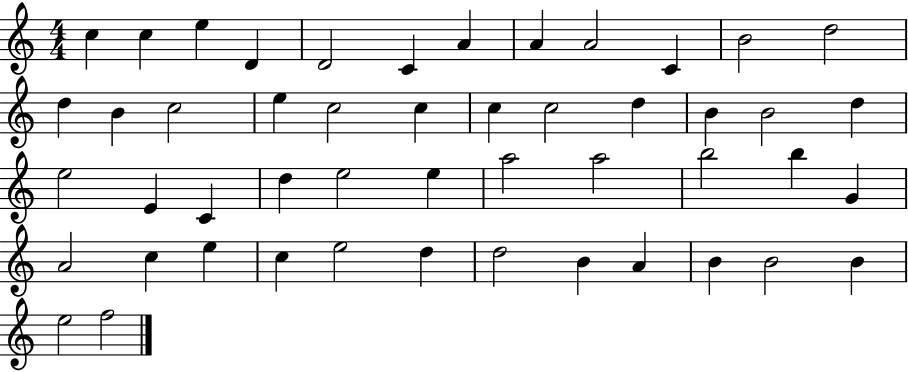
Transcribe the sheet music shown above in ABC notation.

X:1
T:
M:4/4
L:1/8
K:C
c2 c2 e2 D2 | D4 C2 A2 | A2 A4 C2 | B4 d4 |
d2 B2 c4 | e2 c4 c2 | c2 c4 d2 | B2 B4 d2 |
e4 E2 C2 | d2 e4 e2 | a4 a4 | b4 b2 G2 |
A4 c2 e2 | c2 e4 d2 | d4 B2 A2 | B2 B4 B2 |
e4 f4 |]